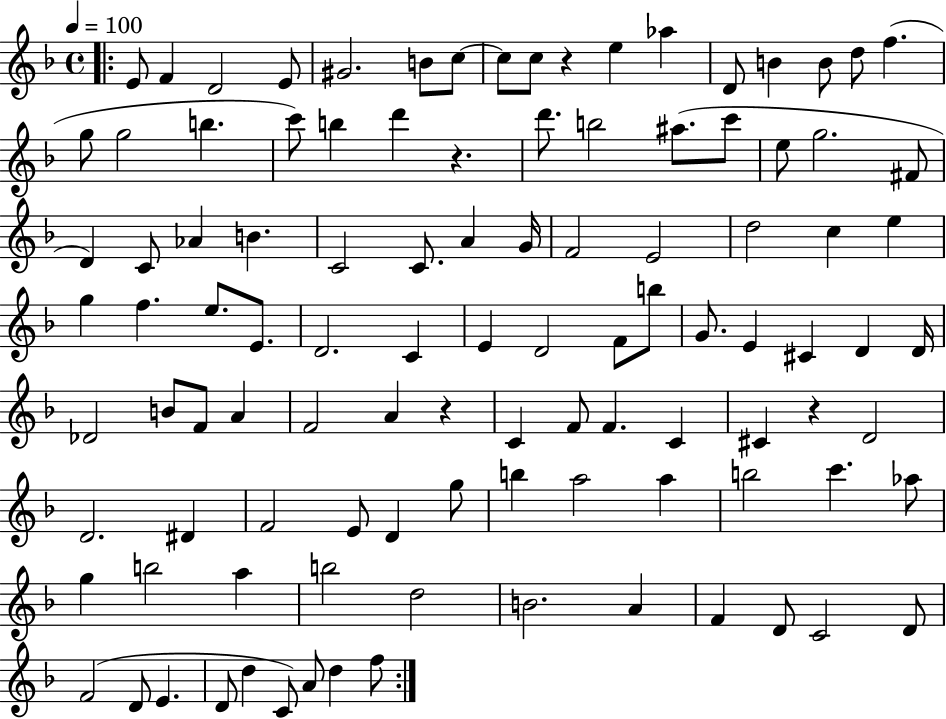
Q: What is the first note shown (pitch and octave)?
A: E4